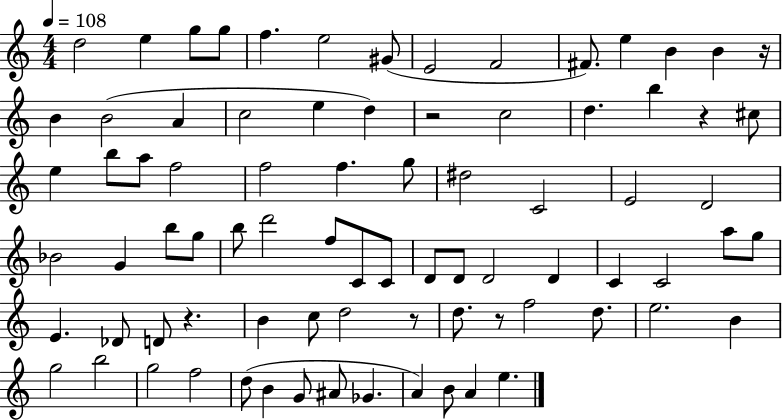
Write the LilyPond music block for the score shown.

{
  \clef treble
  \numericTimeSignature
  \time 4/4
  \key c \major
  \tempo 4 = 108
  d''2 e''4 g''8 g''8 | f''4. e''2 gis'8( | e'2 f'2 | fis'8.) e''4 b'4 b'4 r16 | \break b'4 b'2( a'4 | c''2 e''4 d''4) | r2 c''2 | d''4. b''4 r4 cis''8 | \break e''4 b''8 a''8 f''2 | f''2 f''4. g''8 | dis''2 c'2 | e'2 d'2 | \break bes'2 g'4 b''8 g''8 | b''8 d'''2 f''8 c'8 c'8 | d'8 d'8 d'2 d'4 | c'4 c'2 a''8 g''8 | \break e'4. des'8 d'8 r4. | b'4 c''8 d''2 r8 | d''8. r8 f''2 d''8. | e''2. b'4 | \break g''2 b''2 | g''2 f''2 | d''8( b'4 g'8 ais'8 ges'4. | a'4) b'8 a'4 e''4. | \break \bar "|."
}